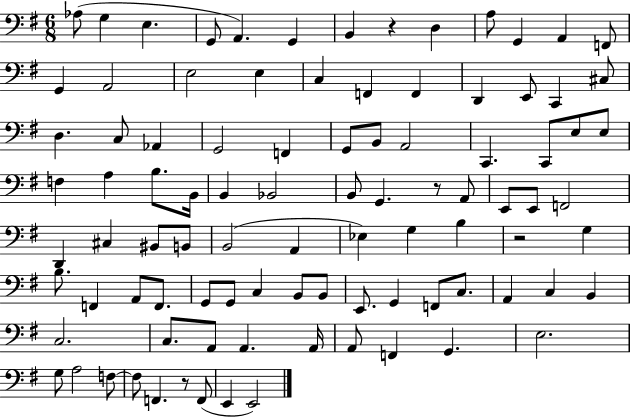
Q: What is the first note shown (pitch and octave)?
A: Ab3